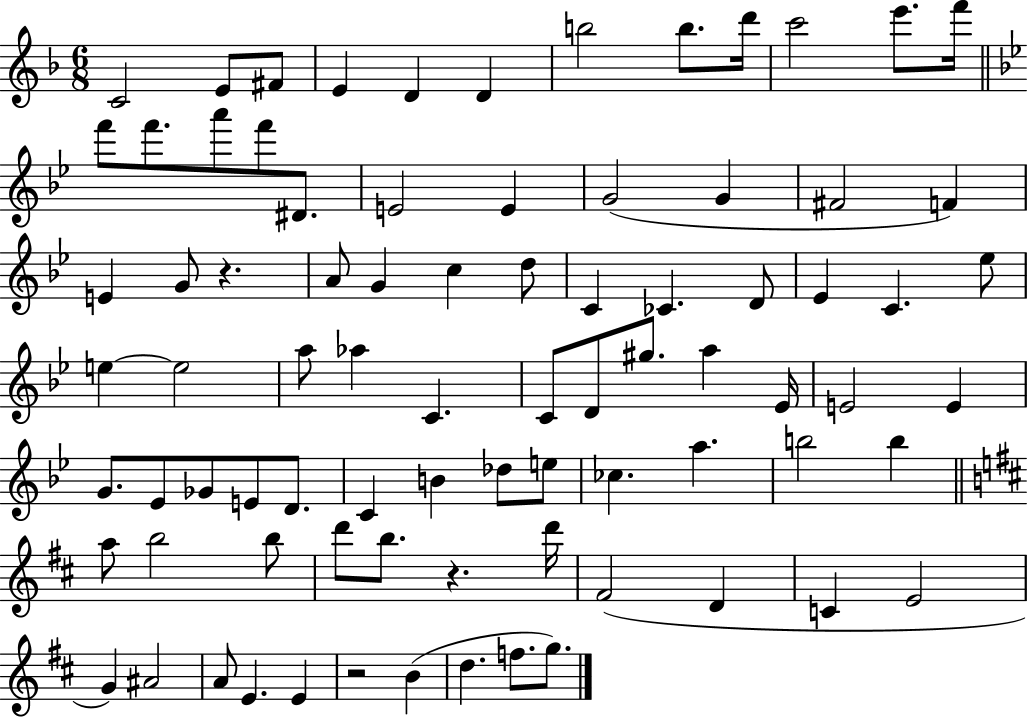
{
  \clef treble
  \numericTimeSignature
  \time 6/8
  \key f \major
  c'2 e'8 fis'8 | e'4 d'4 d'4 | b''2 b''8. d'''16 | c'''2 e'''8. f'''16 | \break \bar "||" \break \key bes \major f'''8 f'''8. a'''8 f'''8 dis'8. | e'2 e'4 | g'2( g'4 | fis'2 f'4) | \break e'4 g'8 r4. | a'8 g'4 c''4 d''8 | c'4 ces'4. d'8 | ees'4 c'4. ees''8 | \break e''4~ e''2 | a''8 aes''4 c'4. | c'8 d'8 gis''8. a''4 ees'16 | e'2 e'4 | \break g'8. ees'8 ges'8 e'8 d'8. | c'4 b'4 des''8 e''8 | ces''4. a''4. | b''2 b''4 | \break \bar "||" \break \key d \major a''8 b''2 b''8 | d'''8 b''8. r4. d'''16 | fis'2( d'4 | c'4 e'2 | \break g'4) ais'2 | a'8 e'4. e'4 | r2 b'4( | d''4. f''8. g''8.) | \break \bar "|."
}